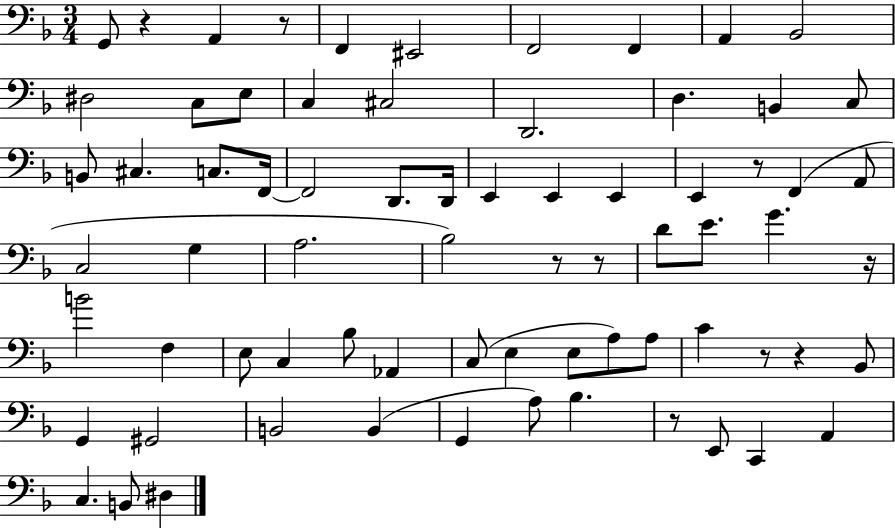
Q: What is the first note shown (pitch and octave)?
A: G2